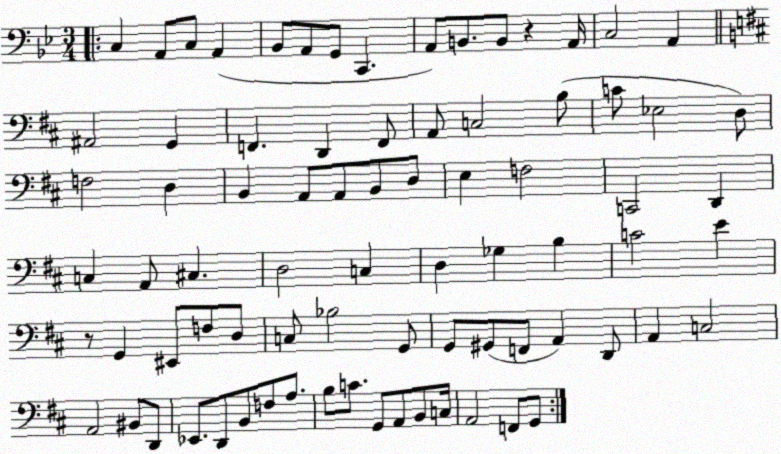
X:1
T:
M:3/4
L:1/8
K:Bb clef=bass
|: C,2 A,, C, (A,,2 | B,, A,, G,, C,,3 | A,,) =B,,3/2 =B,, z2 A,,/2 | C,4 A,,2 ||
K:D clef=bass
^A,,4 G,,2 | =F,,3 D,,2 =F,, | A,, =C,4 (B, | =C _E,4 D,) |
=F,4 D,2 | B,,2 A,, A,, B,, D, | E,2 =F,4 | =C,,4 D,,2 |
=C,2 A,, ^C,3 | D,4 =C,2 | D,2 _G,2 B,2 | =C4 E2 |
z G,,2 ^E,, =F, D, | =C, _B,4 G,, | G,, (^G,, =F,, A,,2) D,, | A,,2 =C,4 |
A,,4 ^B,, D,, | _E,,3/2 D,, B,, =F, A,3/2 | B, =C3/2 G,, A,, B,, =C,/2 | A,,4 =F,, G,, :|